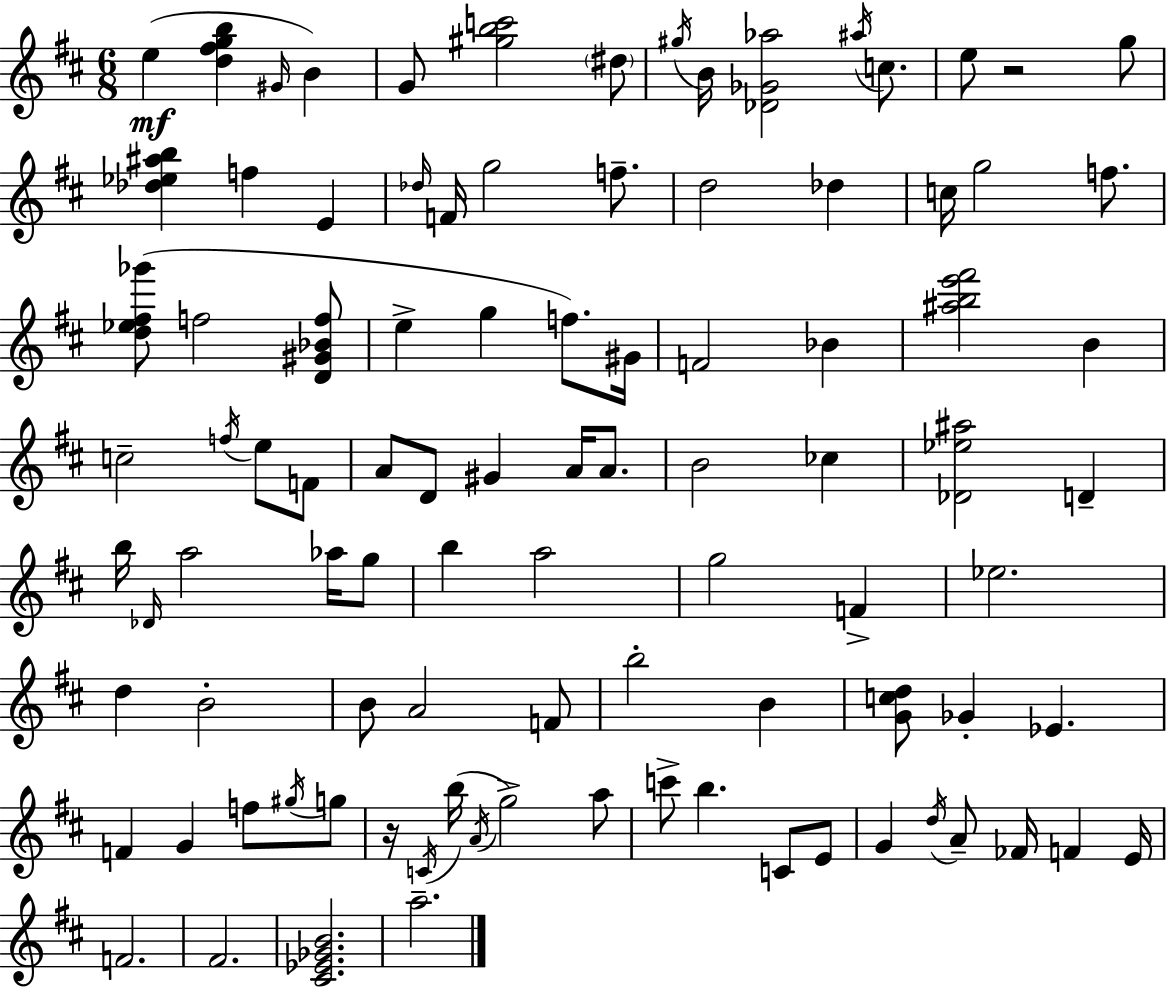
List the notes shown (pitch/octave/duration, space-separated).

E5/q [D5,F#5,G5,B5]/q {G#4/s} B4/q G4/e [G#5,B5,C6]/h D#5/e {G#5/s} B4/s [Db4,Gb4,Ab5]/h {A#5/s} C5/e. E5/e R/h G5/e [Db5,Eb5,A#5,B5]/q F5/q E4/q {Db5/s} F4/s G5/h F5/e. D5/h Db5/q C5/s G5/h F5/e. [D5,Eb5,F#5,Gb6]/e F5/h [D4,G#4,Bb4,F5]/e E5/q G5/q F5/e. G#4/s F4/h Bb4/q [A#5,B5,E6,F#6]/h B4/q C5/h {F5/s} E5/e F4/e A4/e D4/e G#4/q A4/s A4/e. B4/h Cb5/q [Db4,Eb5,A#5]/h D4/q B5/s {Db4/s} A5/h Ab5/s G5/e B5/q A5/h G5/h F4/q Eb5/h. D5/q B4/h B4/e A4/h F4/e B5/h B4/q [G4,C5,D5]/e Gb4/q Eb4/q. F4/q G4/q F5/e {G#5/s} G5/e R/s {C4/s} B5/s {A4/s} G5/h A5/e C6/e B5/q. C4/e E4/e G4/q {D5/s} A4/e Fb4/s F4/q E4/s F4/h. F#4/h. [C#4,Eb4,Gb4,B4]/h. A5/h.